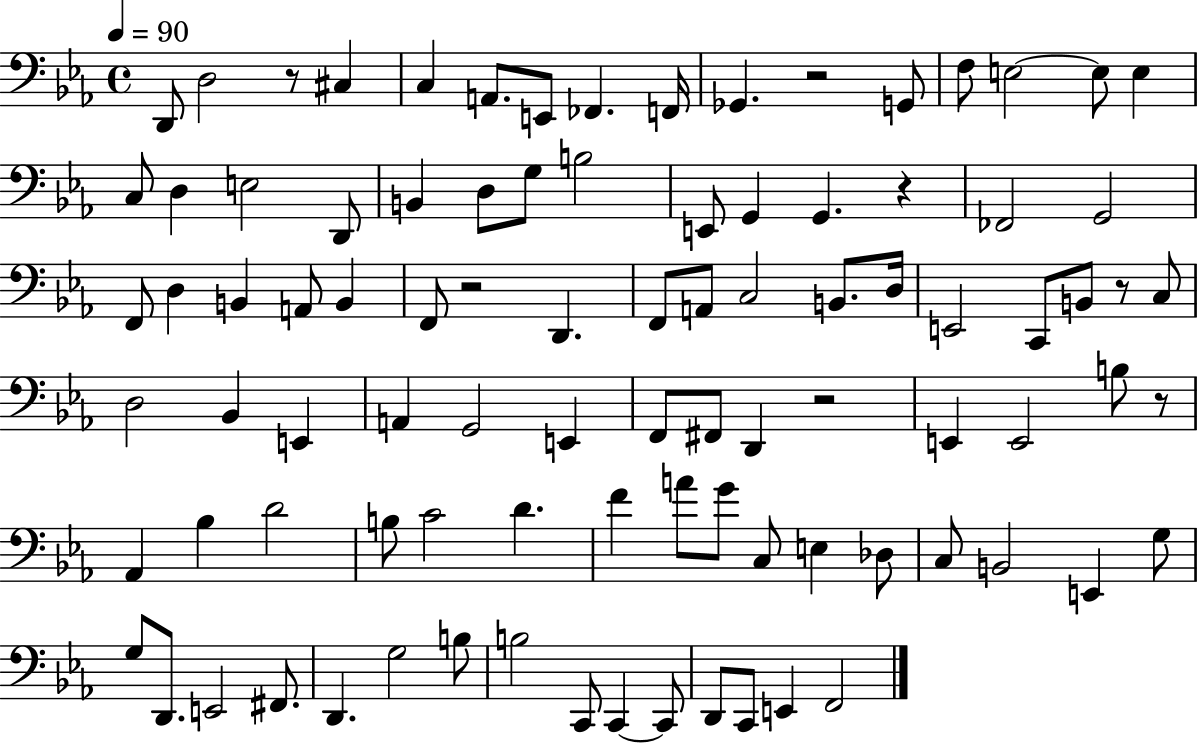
D2/e D3/h R/e C#3/q C3/q A2/e. E2/e Fb2/q. F2/s Gb2/q. R/h G2/e F3/e E3/h E3/e E3/q C3/e D3/q E3/h D2/e B2/q D3/e G3/e B3/h E2/e G2/q G2/q. R/q Fb2/h G2/h F2/e D3/q B2/q A2/e B2/q F2/e R/h D2/q. F2/e A2/e C3/h B2/e. D3/s E2/h C2/e B2/e R/e C3/e D3/h Bb2/q E2/q A2/q G2/h E2/q F2/e F#2/e D2/q R/h E2/q E2/h B3/e R/e Ab2/q Bb3/q D4/h B3/e C4/h D4/q. F4/q A4/e G4/e C3/e E3/q Db3/e C3/e B2/h E2/q G3/e G3/e D2/e. E2/h F#2/e. D2/q. G3/h B3/e B3/h C2/e C2/q C2/e D2/e C2/e E2/q F2/h